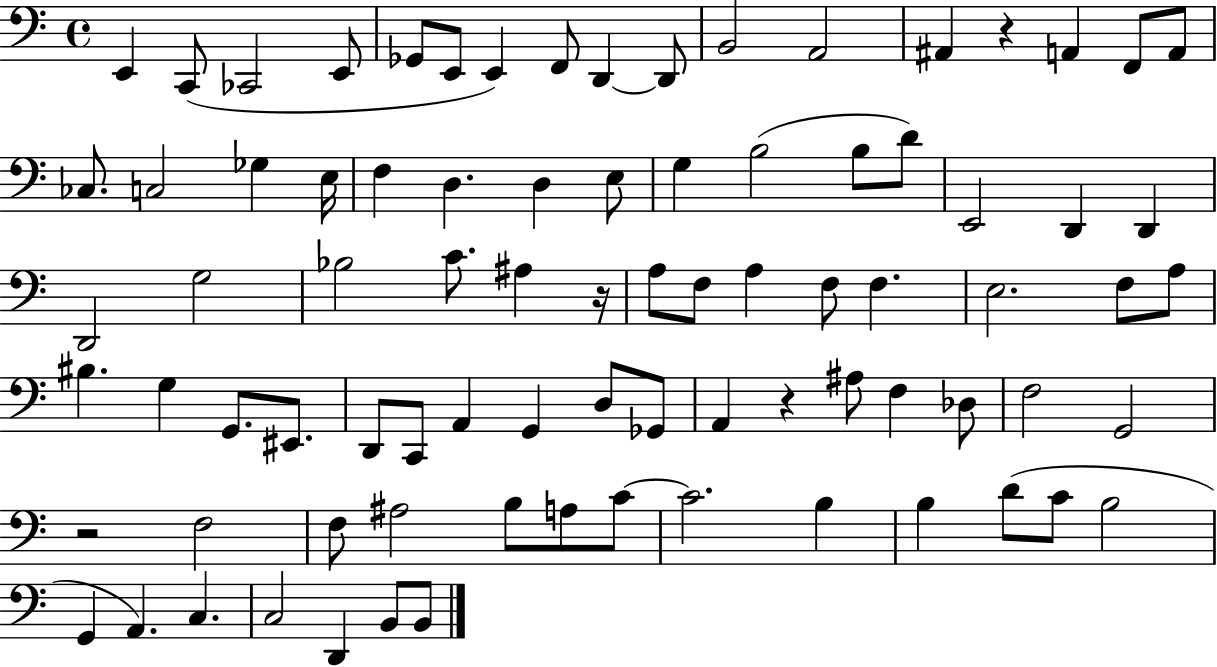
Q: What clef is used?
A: bass